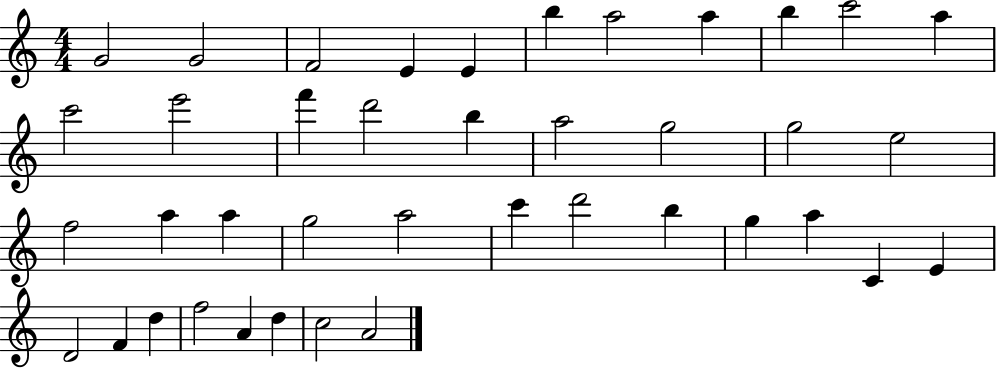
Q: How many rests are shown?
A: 0